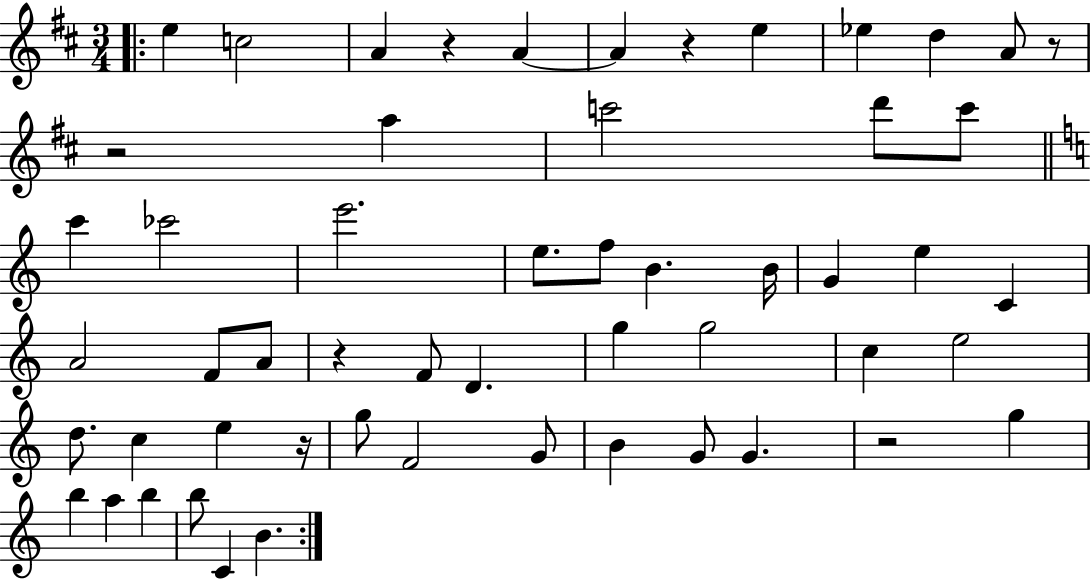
{
  \clef treble
  \numericTimeSignature
  \time 3/4
  \key d \major
  \repeat volta 2 { \bar ".|:" e''4 c''2 | a'4 r4 a'4~ | a'4 r4 e''4 | ees''4 d''4 a'8 r8 | \break r2 a''4 | c'''2 d'''8 c'''8 | \bar "||" \break \key c \major c'''4 ces'''2 | e'''2. | e''8. f''8 b'4. b'16 | g'4 e''4 c'4 | \break a'2 f'8 a'8 | r4 f'8 d'4. | g''4 g''2 | c''4 e''2 | \break d''8. c''4 e''4 r16 | g''8 f'2 g'8 | b'4 g'8 g'4. | r2 g''4 | \break b''4 a''4 b''4 | b''8 c'4 b'4. | }
}